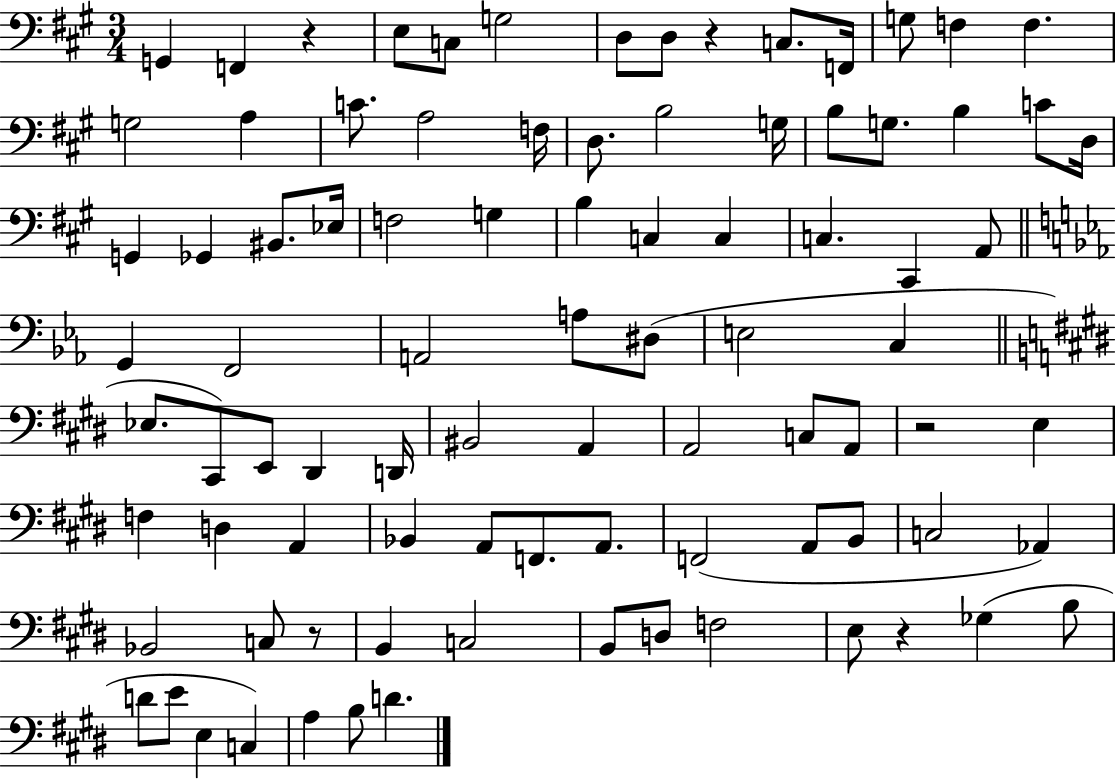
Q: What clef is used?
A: bass